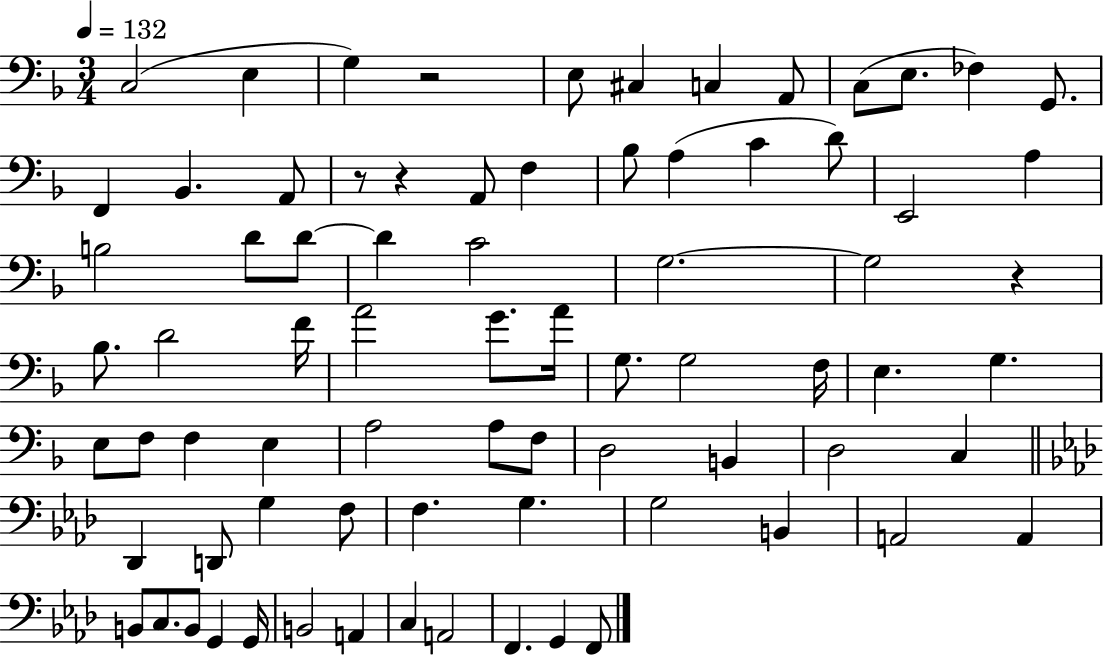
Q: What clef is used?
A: bass